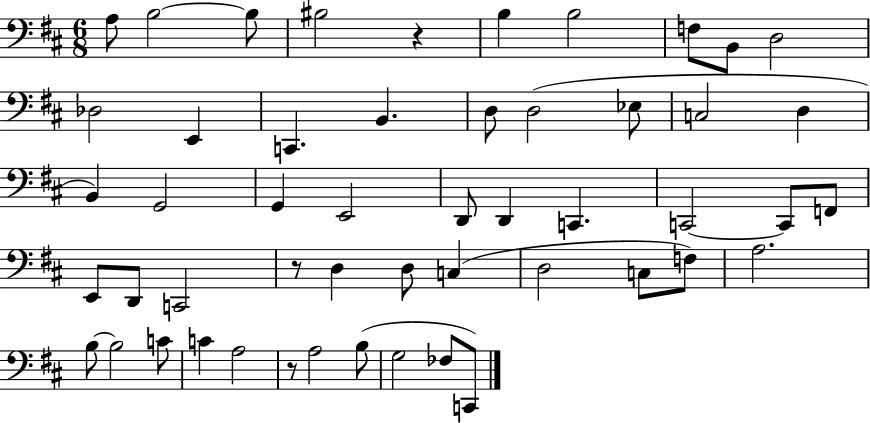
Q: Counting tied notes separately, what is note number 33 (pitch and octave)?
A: D3